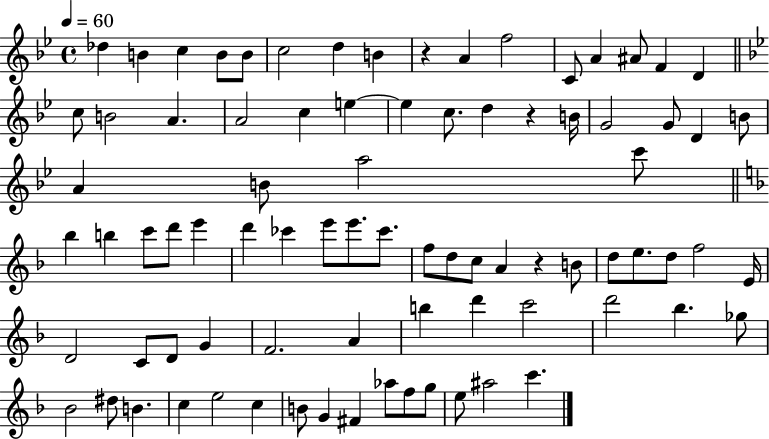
Db5/q B4/q C5/q B4/e B4/e C5/h D5/q B4/q R/q A4/q F5/h C4/e A4/q A#4/e F4/q D4/q C5/e B4/h A4/q. A4/h C5/q E5/q E5/q C5/e. D5/q R/q B4/s G4/h G4/e D4/q B4/e A4/q B4/e A5/h C6/e Bb5/q B5/q C6/e D6/e E6/q D6/q Cb6/q E6/e E6/e. Cb6/e. F5/e D5/e C5/e A4/q R/q B4/e D5/e E5/e. D5/e F5/h E4/s D4/h C4/e D4/e G4/q F4/h. A4/q B5/q D6/q C6/h D6/h Bb5/q. Gb5/e Bb4/h D#5/e B4/q. C5/q E5/h C5/q B4/e G4/q F#4/q Ab5/e F5/e G5/e E5/e A#5/h C6/q.